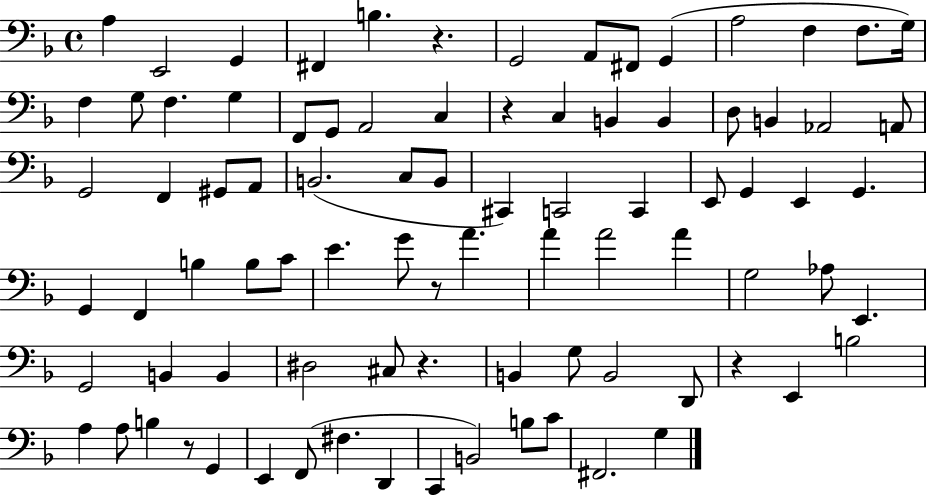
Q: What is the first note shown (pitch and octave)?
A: A3